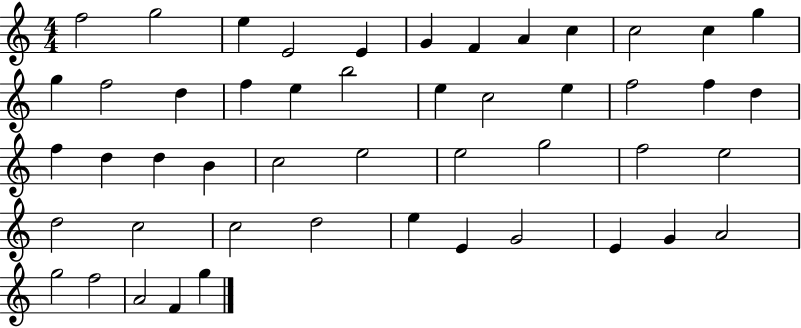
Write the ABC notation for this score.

X:1
T:
M:4/4
L:1/8
K:C
f4 g4 | e2 E4 E2 | G2 F2 A2 c2 | c4 c2 g2 |
g2 f4 d2 | f2 e2 b4 | e2 c4 e2 | f4 f2 d2 |
f2 d2 d2 B2 | c4 e4 | e4 g4 | f4 e4 |
d4 c4 | c4 d4 | e2 E2 G4 | E2 G2 A4 |
g4 f4 | A4 F2 g2 |]